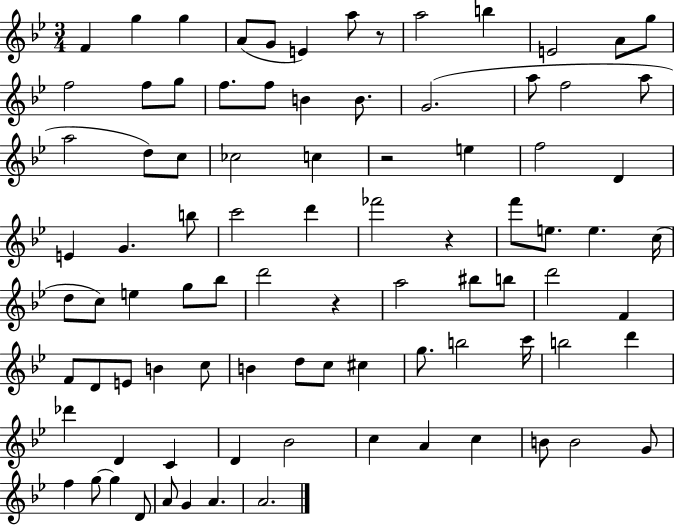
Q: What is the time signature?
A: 3/4